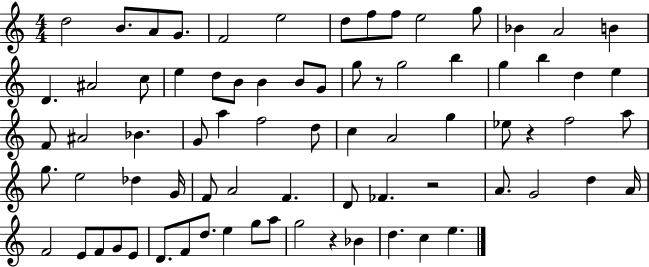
{
  \clef treble
  \numericTimeSignature
  \time 4/4
  \key c \major
  d''2 b'8. a'8 g'8. | f'2 e''2 | d''8 f''8 f''8 e''2 g''8 | bes'4 a'2 b'4 | \break d'4. ais'2 c''8 | e''4 d''8 b'8 b'4 b'8 g'8 | g''8 r8 g''2 b''4 | g''4 b''4 d''4 e''4 | \break f'8 ais'2 bes'4. | g'8 a''4 f''2 d''8 | c''4 a'2 g''4 | ees''8 r4 f''2 a''8 | \break g''8. e''2 des''4 g'16 | f'8 a'2 f'4. | d'8 fes'4. r2 | a'8. g'2 d''4 a'16 | \break f'2 e'8 f'8 g'8 e'8 | d'8. f'8 d''8. e''4 g''8 a''8 | g''2 r4 bes'4 | d''4. c''4 e''4. | \break \bar "|."
}